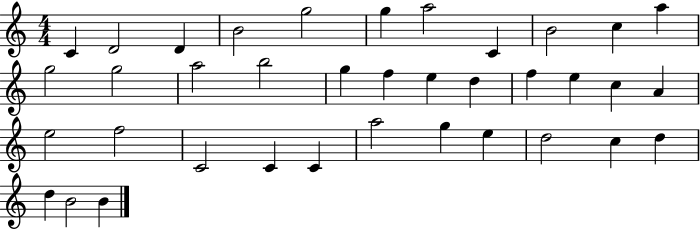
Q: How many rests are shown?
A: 0